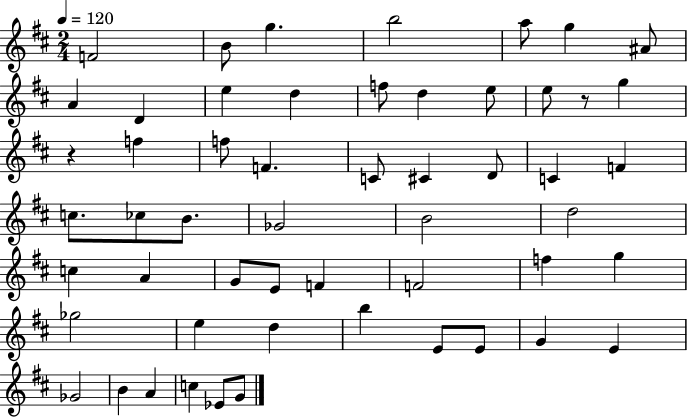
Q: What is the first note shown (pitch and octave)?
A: F4